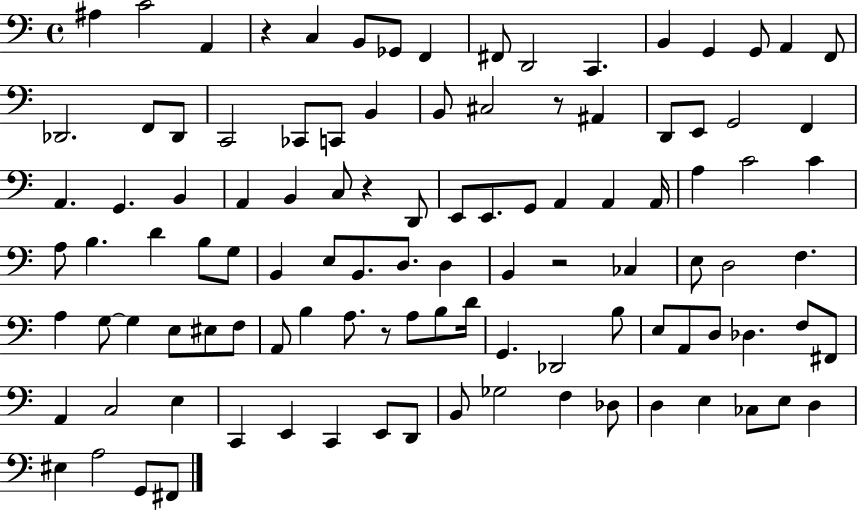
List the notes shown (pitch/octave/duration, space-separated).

A#3/q C4/h A2/q R/q C3/q B2/e Gb2/e F2/q F#2/e D2/h C2/q. B2/q G2/q G2/e A2/q F2/e Db2/h. F2/e Db2/e C2/h Cb2/e C2/e B2/q B2/e C#3/h R/e A#2/q D2/e E2/e G2/h F2/q A2/q. G2/q. B2/q A2/q B2/q C3/e R/q D2/e E2/e E2/e. G2/e A2/q A2/q A2/s A3/q C4/h C4/q A3/e B3/q. D4/q B3/e G3/e B2/q E3/e B2/e. D3/e. D3/q B2/q R/h Cb3/q E3/e D3/h F3/q. A3/q G3/e G3/q E3/e E#3/e F3/e A2/e B3/q A3/e. R/e A3/e B3/e D4/s G2/q. Db2/h B3/e E3/e A2/e D3/e Db3/q. F3/e F#2/e A2/q C3/h E3/q C2/q E2/q C2/q E2/e D2/e B2/e Gb3/h F3/q Db3/e D3/q E3/q Cb3/e E3/e D3/q E#3/q A3/h G2/e F#2/e